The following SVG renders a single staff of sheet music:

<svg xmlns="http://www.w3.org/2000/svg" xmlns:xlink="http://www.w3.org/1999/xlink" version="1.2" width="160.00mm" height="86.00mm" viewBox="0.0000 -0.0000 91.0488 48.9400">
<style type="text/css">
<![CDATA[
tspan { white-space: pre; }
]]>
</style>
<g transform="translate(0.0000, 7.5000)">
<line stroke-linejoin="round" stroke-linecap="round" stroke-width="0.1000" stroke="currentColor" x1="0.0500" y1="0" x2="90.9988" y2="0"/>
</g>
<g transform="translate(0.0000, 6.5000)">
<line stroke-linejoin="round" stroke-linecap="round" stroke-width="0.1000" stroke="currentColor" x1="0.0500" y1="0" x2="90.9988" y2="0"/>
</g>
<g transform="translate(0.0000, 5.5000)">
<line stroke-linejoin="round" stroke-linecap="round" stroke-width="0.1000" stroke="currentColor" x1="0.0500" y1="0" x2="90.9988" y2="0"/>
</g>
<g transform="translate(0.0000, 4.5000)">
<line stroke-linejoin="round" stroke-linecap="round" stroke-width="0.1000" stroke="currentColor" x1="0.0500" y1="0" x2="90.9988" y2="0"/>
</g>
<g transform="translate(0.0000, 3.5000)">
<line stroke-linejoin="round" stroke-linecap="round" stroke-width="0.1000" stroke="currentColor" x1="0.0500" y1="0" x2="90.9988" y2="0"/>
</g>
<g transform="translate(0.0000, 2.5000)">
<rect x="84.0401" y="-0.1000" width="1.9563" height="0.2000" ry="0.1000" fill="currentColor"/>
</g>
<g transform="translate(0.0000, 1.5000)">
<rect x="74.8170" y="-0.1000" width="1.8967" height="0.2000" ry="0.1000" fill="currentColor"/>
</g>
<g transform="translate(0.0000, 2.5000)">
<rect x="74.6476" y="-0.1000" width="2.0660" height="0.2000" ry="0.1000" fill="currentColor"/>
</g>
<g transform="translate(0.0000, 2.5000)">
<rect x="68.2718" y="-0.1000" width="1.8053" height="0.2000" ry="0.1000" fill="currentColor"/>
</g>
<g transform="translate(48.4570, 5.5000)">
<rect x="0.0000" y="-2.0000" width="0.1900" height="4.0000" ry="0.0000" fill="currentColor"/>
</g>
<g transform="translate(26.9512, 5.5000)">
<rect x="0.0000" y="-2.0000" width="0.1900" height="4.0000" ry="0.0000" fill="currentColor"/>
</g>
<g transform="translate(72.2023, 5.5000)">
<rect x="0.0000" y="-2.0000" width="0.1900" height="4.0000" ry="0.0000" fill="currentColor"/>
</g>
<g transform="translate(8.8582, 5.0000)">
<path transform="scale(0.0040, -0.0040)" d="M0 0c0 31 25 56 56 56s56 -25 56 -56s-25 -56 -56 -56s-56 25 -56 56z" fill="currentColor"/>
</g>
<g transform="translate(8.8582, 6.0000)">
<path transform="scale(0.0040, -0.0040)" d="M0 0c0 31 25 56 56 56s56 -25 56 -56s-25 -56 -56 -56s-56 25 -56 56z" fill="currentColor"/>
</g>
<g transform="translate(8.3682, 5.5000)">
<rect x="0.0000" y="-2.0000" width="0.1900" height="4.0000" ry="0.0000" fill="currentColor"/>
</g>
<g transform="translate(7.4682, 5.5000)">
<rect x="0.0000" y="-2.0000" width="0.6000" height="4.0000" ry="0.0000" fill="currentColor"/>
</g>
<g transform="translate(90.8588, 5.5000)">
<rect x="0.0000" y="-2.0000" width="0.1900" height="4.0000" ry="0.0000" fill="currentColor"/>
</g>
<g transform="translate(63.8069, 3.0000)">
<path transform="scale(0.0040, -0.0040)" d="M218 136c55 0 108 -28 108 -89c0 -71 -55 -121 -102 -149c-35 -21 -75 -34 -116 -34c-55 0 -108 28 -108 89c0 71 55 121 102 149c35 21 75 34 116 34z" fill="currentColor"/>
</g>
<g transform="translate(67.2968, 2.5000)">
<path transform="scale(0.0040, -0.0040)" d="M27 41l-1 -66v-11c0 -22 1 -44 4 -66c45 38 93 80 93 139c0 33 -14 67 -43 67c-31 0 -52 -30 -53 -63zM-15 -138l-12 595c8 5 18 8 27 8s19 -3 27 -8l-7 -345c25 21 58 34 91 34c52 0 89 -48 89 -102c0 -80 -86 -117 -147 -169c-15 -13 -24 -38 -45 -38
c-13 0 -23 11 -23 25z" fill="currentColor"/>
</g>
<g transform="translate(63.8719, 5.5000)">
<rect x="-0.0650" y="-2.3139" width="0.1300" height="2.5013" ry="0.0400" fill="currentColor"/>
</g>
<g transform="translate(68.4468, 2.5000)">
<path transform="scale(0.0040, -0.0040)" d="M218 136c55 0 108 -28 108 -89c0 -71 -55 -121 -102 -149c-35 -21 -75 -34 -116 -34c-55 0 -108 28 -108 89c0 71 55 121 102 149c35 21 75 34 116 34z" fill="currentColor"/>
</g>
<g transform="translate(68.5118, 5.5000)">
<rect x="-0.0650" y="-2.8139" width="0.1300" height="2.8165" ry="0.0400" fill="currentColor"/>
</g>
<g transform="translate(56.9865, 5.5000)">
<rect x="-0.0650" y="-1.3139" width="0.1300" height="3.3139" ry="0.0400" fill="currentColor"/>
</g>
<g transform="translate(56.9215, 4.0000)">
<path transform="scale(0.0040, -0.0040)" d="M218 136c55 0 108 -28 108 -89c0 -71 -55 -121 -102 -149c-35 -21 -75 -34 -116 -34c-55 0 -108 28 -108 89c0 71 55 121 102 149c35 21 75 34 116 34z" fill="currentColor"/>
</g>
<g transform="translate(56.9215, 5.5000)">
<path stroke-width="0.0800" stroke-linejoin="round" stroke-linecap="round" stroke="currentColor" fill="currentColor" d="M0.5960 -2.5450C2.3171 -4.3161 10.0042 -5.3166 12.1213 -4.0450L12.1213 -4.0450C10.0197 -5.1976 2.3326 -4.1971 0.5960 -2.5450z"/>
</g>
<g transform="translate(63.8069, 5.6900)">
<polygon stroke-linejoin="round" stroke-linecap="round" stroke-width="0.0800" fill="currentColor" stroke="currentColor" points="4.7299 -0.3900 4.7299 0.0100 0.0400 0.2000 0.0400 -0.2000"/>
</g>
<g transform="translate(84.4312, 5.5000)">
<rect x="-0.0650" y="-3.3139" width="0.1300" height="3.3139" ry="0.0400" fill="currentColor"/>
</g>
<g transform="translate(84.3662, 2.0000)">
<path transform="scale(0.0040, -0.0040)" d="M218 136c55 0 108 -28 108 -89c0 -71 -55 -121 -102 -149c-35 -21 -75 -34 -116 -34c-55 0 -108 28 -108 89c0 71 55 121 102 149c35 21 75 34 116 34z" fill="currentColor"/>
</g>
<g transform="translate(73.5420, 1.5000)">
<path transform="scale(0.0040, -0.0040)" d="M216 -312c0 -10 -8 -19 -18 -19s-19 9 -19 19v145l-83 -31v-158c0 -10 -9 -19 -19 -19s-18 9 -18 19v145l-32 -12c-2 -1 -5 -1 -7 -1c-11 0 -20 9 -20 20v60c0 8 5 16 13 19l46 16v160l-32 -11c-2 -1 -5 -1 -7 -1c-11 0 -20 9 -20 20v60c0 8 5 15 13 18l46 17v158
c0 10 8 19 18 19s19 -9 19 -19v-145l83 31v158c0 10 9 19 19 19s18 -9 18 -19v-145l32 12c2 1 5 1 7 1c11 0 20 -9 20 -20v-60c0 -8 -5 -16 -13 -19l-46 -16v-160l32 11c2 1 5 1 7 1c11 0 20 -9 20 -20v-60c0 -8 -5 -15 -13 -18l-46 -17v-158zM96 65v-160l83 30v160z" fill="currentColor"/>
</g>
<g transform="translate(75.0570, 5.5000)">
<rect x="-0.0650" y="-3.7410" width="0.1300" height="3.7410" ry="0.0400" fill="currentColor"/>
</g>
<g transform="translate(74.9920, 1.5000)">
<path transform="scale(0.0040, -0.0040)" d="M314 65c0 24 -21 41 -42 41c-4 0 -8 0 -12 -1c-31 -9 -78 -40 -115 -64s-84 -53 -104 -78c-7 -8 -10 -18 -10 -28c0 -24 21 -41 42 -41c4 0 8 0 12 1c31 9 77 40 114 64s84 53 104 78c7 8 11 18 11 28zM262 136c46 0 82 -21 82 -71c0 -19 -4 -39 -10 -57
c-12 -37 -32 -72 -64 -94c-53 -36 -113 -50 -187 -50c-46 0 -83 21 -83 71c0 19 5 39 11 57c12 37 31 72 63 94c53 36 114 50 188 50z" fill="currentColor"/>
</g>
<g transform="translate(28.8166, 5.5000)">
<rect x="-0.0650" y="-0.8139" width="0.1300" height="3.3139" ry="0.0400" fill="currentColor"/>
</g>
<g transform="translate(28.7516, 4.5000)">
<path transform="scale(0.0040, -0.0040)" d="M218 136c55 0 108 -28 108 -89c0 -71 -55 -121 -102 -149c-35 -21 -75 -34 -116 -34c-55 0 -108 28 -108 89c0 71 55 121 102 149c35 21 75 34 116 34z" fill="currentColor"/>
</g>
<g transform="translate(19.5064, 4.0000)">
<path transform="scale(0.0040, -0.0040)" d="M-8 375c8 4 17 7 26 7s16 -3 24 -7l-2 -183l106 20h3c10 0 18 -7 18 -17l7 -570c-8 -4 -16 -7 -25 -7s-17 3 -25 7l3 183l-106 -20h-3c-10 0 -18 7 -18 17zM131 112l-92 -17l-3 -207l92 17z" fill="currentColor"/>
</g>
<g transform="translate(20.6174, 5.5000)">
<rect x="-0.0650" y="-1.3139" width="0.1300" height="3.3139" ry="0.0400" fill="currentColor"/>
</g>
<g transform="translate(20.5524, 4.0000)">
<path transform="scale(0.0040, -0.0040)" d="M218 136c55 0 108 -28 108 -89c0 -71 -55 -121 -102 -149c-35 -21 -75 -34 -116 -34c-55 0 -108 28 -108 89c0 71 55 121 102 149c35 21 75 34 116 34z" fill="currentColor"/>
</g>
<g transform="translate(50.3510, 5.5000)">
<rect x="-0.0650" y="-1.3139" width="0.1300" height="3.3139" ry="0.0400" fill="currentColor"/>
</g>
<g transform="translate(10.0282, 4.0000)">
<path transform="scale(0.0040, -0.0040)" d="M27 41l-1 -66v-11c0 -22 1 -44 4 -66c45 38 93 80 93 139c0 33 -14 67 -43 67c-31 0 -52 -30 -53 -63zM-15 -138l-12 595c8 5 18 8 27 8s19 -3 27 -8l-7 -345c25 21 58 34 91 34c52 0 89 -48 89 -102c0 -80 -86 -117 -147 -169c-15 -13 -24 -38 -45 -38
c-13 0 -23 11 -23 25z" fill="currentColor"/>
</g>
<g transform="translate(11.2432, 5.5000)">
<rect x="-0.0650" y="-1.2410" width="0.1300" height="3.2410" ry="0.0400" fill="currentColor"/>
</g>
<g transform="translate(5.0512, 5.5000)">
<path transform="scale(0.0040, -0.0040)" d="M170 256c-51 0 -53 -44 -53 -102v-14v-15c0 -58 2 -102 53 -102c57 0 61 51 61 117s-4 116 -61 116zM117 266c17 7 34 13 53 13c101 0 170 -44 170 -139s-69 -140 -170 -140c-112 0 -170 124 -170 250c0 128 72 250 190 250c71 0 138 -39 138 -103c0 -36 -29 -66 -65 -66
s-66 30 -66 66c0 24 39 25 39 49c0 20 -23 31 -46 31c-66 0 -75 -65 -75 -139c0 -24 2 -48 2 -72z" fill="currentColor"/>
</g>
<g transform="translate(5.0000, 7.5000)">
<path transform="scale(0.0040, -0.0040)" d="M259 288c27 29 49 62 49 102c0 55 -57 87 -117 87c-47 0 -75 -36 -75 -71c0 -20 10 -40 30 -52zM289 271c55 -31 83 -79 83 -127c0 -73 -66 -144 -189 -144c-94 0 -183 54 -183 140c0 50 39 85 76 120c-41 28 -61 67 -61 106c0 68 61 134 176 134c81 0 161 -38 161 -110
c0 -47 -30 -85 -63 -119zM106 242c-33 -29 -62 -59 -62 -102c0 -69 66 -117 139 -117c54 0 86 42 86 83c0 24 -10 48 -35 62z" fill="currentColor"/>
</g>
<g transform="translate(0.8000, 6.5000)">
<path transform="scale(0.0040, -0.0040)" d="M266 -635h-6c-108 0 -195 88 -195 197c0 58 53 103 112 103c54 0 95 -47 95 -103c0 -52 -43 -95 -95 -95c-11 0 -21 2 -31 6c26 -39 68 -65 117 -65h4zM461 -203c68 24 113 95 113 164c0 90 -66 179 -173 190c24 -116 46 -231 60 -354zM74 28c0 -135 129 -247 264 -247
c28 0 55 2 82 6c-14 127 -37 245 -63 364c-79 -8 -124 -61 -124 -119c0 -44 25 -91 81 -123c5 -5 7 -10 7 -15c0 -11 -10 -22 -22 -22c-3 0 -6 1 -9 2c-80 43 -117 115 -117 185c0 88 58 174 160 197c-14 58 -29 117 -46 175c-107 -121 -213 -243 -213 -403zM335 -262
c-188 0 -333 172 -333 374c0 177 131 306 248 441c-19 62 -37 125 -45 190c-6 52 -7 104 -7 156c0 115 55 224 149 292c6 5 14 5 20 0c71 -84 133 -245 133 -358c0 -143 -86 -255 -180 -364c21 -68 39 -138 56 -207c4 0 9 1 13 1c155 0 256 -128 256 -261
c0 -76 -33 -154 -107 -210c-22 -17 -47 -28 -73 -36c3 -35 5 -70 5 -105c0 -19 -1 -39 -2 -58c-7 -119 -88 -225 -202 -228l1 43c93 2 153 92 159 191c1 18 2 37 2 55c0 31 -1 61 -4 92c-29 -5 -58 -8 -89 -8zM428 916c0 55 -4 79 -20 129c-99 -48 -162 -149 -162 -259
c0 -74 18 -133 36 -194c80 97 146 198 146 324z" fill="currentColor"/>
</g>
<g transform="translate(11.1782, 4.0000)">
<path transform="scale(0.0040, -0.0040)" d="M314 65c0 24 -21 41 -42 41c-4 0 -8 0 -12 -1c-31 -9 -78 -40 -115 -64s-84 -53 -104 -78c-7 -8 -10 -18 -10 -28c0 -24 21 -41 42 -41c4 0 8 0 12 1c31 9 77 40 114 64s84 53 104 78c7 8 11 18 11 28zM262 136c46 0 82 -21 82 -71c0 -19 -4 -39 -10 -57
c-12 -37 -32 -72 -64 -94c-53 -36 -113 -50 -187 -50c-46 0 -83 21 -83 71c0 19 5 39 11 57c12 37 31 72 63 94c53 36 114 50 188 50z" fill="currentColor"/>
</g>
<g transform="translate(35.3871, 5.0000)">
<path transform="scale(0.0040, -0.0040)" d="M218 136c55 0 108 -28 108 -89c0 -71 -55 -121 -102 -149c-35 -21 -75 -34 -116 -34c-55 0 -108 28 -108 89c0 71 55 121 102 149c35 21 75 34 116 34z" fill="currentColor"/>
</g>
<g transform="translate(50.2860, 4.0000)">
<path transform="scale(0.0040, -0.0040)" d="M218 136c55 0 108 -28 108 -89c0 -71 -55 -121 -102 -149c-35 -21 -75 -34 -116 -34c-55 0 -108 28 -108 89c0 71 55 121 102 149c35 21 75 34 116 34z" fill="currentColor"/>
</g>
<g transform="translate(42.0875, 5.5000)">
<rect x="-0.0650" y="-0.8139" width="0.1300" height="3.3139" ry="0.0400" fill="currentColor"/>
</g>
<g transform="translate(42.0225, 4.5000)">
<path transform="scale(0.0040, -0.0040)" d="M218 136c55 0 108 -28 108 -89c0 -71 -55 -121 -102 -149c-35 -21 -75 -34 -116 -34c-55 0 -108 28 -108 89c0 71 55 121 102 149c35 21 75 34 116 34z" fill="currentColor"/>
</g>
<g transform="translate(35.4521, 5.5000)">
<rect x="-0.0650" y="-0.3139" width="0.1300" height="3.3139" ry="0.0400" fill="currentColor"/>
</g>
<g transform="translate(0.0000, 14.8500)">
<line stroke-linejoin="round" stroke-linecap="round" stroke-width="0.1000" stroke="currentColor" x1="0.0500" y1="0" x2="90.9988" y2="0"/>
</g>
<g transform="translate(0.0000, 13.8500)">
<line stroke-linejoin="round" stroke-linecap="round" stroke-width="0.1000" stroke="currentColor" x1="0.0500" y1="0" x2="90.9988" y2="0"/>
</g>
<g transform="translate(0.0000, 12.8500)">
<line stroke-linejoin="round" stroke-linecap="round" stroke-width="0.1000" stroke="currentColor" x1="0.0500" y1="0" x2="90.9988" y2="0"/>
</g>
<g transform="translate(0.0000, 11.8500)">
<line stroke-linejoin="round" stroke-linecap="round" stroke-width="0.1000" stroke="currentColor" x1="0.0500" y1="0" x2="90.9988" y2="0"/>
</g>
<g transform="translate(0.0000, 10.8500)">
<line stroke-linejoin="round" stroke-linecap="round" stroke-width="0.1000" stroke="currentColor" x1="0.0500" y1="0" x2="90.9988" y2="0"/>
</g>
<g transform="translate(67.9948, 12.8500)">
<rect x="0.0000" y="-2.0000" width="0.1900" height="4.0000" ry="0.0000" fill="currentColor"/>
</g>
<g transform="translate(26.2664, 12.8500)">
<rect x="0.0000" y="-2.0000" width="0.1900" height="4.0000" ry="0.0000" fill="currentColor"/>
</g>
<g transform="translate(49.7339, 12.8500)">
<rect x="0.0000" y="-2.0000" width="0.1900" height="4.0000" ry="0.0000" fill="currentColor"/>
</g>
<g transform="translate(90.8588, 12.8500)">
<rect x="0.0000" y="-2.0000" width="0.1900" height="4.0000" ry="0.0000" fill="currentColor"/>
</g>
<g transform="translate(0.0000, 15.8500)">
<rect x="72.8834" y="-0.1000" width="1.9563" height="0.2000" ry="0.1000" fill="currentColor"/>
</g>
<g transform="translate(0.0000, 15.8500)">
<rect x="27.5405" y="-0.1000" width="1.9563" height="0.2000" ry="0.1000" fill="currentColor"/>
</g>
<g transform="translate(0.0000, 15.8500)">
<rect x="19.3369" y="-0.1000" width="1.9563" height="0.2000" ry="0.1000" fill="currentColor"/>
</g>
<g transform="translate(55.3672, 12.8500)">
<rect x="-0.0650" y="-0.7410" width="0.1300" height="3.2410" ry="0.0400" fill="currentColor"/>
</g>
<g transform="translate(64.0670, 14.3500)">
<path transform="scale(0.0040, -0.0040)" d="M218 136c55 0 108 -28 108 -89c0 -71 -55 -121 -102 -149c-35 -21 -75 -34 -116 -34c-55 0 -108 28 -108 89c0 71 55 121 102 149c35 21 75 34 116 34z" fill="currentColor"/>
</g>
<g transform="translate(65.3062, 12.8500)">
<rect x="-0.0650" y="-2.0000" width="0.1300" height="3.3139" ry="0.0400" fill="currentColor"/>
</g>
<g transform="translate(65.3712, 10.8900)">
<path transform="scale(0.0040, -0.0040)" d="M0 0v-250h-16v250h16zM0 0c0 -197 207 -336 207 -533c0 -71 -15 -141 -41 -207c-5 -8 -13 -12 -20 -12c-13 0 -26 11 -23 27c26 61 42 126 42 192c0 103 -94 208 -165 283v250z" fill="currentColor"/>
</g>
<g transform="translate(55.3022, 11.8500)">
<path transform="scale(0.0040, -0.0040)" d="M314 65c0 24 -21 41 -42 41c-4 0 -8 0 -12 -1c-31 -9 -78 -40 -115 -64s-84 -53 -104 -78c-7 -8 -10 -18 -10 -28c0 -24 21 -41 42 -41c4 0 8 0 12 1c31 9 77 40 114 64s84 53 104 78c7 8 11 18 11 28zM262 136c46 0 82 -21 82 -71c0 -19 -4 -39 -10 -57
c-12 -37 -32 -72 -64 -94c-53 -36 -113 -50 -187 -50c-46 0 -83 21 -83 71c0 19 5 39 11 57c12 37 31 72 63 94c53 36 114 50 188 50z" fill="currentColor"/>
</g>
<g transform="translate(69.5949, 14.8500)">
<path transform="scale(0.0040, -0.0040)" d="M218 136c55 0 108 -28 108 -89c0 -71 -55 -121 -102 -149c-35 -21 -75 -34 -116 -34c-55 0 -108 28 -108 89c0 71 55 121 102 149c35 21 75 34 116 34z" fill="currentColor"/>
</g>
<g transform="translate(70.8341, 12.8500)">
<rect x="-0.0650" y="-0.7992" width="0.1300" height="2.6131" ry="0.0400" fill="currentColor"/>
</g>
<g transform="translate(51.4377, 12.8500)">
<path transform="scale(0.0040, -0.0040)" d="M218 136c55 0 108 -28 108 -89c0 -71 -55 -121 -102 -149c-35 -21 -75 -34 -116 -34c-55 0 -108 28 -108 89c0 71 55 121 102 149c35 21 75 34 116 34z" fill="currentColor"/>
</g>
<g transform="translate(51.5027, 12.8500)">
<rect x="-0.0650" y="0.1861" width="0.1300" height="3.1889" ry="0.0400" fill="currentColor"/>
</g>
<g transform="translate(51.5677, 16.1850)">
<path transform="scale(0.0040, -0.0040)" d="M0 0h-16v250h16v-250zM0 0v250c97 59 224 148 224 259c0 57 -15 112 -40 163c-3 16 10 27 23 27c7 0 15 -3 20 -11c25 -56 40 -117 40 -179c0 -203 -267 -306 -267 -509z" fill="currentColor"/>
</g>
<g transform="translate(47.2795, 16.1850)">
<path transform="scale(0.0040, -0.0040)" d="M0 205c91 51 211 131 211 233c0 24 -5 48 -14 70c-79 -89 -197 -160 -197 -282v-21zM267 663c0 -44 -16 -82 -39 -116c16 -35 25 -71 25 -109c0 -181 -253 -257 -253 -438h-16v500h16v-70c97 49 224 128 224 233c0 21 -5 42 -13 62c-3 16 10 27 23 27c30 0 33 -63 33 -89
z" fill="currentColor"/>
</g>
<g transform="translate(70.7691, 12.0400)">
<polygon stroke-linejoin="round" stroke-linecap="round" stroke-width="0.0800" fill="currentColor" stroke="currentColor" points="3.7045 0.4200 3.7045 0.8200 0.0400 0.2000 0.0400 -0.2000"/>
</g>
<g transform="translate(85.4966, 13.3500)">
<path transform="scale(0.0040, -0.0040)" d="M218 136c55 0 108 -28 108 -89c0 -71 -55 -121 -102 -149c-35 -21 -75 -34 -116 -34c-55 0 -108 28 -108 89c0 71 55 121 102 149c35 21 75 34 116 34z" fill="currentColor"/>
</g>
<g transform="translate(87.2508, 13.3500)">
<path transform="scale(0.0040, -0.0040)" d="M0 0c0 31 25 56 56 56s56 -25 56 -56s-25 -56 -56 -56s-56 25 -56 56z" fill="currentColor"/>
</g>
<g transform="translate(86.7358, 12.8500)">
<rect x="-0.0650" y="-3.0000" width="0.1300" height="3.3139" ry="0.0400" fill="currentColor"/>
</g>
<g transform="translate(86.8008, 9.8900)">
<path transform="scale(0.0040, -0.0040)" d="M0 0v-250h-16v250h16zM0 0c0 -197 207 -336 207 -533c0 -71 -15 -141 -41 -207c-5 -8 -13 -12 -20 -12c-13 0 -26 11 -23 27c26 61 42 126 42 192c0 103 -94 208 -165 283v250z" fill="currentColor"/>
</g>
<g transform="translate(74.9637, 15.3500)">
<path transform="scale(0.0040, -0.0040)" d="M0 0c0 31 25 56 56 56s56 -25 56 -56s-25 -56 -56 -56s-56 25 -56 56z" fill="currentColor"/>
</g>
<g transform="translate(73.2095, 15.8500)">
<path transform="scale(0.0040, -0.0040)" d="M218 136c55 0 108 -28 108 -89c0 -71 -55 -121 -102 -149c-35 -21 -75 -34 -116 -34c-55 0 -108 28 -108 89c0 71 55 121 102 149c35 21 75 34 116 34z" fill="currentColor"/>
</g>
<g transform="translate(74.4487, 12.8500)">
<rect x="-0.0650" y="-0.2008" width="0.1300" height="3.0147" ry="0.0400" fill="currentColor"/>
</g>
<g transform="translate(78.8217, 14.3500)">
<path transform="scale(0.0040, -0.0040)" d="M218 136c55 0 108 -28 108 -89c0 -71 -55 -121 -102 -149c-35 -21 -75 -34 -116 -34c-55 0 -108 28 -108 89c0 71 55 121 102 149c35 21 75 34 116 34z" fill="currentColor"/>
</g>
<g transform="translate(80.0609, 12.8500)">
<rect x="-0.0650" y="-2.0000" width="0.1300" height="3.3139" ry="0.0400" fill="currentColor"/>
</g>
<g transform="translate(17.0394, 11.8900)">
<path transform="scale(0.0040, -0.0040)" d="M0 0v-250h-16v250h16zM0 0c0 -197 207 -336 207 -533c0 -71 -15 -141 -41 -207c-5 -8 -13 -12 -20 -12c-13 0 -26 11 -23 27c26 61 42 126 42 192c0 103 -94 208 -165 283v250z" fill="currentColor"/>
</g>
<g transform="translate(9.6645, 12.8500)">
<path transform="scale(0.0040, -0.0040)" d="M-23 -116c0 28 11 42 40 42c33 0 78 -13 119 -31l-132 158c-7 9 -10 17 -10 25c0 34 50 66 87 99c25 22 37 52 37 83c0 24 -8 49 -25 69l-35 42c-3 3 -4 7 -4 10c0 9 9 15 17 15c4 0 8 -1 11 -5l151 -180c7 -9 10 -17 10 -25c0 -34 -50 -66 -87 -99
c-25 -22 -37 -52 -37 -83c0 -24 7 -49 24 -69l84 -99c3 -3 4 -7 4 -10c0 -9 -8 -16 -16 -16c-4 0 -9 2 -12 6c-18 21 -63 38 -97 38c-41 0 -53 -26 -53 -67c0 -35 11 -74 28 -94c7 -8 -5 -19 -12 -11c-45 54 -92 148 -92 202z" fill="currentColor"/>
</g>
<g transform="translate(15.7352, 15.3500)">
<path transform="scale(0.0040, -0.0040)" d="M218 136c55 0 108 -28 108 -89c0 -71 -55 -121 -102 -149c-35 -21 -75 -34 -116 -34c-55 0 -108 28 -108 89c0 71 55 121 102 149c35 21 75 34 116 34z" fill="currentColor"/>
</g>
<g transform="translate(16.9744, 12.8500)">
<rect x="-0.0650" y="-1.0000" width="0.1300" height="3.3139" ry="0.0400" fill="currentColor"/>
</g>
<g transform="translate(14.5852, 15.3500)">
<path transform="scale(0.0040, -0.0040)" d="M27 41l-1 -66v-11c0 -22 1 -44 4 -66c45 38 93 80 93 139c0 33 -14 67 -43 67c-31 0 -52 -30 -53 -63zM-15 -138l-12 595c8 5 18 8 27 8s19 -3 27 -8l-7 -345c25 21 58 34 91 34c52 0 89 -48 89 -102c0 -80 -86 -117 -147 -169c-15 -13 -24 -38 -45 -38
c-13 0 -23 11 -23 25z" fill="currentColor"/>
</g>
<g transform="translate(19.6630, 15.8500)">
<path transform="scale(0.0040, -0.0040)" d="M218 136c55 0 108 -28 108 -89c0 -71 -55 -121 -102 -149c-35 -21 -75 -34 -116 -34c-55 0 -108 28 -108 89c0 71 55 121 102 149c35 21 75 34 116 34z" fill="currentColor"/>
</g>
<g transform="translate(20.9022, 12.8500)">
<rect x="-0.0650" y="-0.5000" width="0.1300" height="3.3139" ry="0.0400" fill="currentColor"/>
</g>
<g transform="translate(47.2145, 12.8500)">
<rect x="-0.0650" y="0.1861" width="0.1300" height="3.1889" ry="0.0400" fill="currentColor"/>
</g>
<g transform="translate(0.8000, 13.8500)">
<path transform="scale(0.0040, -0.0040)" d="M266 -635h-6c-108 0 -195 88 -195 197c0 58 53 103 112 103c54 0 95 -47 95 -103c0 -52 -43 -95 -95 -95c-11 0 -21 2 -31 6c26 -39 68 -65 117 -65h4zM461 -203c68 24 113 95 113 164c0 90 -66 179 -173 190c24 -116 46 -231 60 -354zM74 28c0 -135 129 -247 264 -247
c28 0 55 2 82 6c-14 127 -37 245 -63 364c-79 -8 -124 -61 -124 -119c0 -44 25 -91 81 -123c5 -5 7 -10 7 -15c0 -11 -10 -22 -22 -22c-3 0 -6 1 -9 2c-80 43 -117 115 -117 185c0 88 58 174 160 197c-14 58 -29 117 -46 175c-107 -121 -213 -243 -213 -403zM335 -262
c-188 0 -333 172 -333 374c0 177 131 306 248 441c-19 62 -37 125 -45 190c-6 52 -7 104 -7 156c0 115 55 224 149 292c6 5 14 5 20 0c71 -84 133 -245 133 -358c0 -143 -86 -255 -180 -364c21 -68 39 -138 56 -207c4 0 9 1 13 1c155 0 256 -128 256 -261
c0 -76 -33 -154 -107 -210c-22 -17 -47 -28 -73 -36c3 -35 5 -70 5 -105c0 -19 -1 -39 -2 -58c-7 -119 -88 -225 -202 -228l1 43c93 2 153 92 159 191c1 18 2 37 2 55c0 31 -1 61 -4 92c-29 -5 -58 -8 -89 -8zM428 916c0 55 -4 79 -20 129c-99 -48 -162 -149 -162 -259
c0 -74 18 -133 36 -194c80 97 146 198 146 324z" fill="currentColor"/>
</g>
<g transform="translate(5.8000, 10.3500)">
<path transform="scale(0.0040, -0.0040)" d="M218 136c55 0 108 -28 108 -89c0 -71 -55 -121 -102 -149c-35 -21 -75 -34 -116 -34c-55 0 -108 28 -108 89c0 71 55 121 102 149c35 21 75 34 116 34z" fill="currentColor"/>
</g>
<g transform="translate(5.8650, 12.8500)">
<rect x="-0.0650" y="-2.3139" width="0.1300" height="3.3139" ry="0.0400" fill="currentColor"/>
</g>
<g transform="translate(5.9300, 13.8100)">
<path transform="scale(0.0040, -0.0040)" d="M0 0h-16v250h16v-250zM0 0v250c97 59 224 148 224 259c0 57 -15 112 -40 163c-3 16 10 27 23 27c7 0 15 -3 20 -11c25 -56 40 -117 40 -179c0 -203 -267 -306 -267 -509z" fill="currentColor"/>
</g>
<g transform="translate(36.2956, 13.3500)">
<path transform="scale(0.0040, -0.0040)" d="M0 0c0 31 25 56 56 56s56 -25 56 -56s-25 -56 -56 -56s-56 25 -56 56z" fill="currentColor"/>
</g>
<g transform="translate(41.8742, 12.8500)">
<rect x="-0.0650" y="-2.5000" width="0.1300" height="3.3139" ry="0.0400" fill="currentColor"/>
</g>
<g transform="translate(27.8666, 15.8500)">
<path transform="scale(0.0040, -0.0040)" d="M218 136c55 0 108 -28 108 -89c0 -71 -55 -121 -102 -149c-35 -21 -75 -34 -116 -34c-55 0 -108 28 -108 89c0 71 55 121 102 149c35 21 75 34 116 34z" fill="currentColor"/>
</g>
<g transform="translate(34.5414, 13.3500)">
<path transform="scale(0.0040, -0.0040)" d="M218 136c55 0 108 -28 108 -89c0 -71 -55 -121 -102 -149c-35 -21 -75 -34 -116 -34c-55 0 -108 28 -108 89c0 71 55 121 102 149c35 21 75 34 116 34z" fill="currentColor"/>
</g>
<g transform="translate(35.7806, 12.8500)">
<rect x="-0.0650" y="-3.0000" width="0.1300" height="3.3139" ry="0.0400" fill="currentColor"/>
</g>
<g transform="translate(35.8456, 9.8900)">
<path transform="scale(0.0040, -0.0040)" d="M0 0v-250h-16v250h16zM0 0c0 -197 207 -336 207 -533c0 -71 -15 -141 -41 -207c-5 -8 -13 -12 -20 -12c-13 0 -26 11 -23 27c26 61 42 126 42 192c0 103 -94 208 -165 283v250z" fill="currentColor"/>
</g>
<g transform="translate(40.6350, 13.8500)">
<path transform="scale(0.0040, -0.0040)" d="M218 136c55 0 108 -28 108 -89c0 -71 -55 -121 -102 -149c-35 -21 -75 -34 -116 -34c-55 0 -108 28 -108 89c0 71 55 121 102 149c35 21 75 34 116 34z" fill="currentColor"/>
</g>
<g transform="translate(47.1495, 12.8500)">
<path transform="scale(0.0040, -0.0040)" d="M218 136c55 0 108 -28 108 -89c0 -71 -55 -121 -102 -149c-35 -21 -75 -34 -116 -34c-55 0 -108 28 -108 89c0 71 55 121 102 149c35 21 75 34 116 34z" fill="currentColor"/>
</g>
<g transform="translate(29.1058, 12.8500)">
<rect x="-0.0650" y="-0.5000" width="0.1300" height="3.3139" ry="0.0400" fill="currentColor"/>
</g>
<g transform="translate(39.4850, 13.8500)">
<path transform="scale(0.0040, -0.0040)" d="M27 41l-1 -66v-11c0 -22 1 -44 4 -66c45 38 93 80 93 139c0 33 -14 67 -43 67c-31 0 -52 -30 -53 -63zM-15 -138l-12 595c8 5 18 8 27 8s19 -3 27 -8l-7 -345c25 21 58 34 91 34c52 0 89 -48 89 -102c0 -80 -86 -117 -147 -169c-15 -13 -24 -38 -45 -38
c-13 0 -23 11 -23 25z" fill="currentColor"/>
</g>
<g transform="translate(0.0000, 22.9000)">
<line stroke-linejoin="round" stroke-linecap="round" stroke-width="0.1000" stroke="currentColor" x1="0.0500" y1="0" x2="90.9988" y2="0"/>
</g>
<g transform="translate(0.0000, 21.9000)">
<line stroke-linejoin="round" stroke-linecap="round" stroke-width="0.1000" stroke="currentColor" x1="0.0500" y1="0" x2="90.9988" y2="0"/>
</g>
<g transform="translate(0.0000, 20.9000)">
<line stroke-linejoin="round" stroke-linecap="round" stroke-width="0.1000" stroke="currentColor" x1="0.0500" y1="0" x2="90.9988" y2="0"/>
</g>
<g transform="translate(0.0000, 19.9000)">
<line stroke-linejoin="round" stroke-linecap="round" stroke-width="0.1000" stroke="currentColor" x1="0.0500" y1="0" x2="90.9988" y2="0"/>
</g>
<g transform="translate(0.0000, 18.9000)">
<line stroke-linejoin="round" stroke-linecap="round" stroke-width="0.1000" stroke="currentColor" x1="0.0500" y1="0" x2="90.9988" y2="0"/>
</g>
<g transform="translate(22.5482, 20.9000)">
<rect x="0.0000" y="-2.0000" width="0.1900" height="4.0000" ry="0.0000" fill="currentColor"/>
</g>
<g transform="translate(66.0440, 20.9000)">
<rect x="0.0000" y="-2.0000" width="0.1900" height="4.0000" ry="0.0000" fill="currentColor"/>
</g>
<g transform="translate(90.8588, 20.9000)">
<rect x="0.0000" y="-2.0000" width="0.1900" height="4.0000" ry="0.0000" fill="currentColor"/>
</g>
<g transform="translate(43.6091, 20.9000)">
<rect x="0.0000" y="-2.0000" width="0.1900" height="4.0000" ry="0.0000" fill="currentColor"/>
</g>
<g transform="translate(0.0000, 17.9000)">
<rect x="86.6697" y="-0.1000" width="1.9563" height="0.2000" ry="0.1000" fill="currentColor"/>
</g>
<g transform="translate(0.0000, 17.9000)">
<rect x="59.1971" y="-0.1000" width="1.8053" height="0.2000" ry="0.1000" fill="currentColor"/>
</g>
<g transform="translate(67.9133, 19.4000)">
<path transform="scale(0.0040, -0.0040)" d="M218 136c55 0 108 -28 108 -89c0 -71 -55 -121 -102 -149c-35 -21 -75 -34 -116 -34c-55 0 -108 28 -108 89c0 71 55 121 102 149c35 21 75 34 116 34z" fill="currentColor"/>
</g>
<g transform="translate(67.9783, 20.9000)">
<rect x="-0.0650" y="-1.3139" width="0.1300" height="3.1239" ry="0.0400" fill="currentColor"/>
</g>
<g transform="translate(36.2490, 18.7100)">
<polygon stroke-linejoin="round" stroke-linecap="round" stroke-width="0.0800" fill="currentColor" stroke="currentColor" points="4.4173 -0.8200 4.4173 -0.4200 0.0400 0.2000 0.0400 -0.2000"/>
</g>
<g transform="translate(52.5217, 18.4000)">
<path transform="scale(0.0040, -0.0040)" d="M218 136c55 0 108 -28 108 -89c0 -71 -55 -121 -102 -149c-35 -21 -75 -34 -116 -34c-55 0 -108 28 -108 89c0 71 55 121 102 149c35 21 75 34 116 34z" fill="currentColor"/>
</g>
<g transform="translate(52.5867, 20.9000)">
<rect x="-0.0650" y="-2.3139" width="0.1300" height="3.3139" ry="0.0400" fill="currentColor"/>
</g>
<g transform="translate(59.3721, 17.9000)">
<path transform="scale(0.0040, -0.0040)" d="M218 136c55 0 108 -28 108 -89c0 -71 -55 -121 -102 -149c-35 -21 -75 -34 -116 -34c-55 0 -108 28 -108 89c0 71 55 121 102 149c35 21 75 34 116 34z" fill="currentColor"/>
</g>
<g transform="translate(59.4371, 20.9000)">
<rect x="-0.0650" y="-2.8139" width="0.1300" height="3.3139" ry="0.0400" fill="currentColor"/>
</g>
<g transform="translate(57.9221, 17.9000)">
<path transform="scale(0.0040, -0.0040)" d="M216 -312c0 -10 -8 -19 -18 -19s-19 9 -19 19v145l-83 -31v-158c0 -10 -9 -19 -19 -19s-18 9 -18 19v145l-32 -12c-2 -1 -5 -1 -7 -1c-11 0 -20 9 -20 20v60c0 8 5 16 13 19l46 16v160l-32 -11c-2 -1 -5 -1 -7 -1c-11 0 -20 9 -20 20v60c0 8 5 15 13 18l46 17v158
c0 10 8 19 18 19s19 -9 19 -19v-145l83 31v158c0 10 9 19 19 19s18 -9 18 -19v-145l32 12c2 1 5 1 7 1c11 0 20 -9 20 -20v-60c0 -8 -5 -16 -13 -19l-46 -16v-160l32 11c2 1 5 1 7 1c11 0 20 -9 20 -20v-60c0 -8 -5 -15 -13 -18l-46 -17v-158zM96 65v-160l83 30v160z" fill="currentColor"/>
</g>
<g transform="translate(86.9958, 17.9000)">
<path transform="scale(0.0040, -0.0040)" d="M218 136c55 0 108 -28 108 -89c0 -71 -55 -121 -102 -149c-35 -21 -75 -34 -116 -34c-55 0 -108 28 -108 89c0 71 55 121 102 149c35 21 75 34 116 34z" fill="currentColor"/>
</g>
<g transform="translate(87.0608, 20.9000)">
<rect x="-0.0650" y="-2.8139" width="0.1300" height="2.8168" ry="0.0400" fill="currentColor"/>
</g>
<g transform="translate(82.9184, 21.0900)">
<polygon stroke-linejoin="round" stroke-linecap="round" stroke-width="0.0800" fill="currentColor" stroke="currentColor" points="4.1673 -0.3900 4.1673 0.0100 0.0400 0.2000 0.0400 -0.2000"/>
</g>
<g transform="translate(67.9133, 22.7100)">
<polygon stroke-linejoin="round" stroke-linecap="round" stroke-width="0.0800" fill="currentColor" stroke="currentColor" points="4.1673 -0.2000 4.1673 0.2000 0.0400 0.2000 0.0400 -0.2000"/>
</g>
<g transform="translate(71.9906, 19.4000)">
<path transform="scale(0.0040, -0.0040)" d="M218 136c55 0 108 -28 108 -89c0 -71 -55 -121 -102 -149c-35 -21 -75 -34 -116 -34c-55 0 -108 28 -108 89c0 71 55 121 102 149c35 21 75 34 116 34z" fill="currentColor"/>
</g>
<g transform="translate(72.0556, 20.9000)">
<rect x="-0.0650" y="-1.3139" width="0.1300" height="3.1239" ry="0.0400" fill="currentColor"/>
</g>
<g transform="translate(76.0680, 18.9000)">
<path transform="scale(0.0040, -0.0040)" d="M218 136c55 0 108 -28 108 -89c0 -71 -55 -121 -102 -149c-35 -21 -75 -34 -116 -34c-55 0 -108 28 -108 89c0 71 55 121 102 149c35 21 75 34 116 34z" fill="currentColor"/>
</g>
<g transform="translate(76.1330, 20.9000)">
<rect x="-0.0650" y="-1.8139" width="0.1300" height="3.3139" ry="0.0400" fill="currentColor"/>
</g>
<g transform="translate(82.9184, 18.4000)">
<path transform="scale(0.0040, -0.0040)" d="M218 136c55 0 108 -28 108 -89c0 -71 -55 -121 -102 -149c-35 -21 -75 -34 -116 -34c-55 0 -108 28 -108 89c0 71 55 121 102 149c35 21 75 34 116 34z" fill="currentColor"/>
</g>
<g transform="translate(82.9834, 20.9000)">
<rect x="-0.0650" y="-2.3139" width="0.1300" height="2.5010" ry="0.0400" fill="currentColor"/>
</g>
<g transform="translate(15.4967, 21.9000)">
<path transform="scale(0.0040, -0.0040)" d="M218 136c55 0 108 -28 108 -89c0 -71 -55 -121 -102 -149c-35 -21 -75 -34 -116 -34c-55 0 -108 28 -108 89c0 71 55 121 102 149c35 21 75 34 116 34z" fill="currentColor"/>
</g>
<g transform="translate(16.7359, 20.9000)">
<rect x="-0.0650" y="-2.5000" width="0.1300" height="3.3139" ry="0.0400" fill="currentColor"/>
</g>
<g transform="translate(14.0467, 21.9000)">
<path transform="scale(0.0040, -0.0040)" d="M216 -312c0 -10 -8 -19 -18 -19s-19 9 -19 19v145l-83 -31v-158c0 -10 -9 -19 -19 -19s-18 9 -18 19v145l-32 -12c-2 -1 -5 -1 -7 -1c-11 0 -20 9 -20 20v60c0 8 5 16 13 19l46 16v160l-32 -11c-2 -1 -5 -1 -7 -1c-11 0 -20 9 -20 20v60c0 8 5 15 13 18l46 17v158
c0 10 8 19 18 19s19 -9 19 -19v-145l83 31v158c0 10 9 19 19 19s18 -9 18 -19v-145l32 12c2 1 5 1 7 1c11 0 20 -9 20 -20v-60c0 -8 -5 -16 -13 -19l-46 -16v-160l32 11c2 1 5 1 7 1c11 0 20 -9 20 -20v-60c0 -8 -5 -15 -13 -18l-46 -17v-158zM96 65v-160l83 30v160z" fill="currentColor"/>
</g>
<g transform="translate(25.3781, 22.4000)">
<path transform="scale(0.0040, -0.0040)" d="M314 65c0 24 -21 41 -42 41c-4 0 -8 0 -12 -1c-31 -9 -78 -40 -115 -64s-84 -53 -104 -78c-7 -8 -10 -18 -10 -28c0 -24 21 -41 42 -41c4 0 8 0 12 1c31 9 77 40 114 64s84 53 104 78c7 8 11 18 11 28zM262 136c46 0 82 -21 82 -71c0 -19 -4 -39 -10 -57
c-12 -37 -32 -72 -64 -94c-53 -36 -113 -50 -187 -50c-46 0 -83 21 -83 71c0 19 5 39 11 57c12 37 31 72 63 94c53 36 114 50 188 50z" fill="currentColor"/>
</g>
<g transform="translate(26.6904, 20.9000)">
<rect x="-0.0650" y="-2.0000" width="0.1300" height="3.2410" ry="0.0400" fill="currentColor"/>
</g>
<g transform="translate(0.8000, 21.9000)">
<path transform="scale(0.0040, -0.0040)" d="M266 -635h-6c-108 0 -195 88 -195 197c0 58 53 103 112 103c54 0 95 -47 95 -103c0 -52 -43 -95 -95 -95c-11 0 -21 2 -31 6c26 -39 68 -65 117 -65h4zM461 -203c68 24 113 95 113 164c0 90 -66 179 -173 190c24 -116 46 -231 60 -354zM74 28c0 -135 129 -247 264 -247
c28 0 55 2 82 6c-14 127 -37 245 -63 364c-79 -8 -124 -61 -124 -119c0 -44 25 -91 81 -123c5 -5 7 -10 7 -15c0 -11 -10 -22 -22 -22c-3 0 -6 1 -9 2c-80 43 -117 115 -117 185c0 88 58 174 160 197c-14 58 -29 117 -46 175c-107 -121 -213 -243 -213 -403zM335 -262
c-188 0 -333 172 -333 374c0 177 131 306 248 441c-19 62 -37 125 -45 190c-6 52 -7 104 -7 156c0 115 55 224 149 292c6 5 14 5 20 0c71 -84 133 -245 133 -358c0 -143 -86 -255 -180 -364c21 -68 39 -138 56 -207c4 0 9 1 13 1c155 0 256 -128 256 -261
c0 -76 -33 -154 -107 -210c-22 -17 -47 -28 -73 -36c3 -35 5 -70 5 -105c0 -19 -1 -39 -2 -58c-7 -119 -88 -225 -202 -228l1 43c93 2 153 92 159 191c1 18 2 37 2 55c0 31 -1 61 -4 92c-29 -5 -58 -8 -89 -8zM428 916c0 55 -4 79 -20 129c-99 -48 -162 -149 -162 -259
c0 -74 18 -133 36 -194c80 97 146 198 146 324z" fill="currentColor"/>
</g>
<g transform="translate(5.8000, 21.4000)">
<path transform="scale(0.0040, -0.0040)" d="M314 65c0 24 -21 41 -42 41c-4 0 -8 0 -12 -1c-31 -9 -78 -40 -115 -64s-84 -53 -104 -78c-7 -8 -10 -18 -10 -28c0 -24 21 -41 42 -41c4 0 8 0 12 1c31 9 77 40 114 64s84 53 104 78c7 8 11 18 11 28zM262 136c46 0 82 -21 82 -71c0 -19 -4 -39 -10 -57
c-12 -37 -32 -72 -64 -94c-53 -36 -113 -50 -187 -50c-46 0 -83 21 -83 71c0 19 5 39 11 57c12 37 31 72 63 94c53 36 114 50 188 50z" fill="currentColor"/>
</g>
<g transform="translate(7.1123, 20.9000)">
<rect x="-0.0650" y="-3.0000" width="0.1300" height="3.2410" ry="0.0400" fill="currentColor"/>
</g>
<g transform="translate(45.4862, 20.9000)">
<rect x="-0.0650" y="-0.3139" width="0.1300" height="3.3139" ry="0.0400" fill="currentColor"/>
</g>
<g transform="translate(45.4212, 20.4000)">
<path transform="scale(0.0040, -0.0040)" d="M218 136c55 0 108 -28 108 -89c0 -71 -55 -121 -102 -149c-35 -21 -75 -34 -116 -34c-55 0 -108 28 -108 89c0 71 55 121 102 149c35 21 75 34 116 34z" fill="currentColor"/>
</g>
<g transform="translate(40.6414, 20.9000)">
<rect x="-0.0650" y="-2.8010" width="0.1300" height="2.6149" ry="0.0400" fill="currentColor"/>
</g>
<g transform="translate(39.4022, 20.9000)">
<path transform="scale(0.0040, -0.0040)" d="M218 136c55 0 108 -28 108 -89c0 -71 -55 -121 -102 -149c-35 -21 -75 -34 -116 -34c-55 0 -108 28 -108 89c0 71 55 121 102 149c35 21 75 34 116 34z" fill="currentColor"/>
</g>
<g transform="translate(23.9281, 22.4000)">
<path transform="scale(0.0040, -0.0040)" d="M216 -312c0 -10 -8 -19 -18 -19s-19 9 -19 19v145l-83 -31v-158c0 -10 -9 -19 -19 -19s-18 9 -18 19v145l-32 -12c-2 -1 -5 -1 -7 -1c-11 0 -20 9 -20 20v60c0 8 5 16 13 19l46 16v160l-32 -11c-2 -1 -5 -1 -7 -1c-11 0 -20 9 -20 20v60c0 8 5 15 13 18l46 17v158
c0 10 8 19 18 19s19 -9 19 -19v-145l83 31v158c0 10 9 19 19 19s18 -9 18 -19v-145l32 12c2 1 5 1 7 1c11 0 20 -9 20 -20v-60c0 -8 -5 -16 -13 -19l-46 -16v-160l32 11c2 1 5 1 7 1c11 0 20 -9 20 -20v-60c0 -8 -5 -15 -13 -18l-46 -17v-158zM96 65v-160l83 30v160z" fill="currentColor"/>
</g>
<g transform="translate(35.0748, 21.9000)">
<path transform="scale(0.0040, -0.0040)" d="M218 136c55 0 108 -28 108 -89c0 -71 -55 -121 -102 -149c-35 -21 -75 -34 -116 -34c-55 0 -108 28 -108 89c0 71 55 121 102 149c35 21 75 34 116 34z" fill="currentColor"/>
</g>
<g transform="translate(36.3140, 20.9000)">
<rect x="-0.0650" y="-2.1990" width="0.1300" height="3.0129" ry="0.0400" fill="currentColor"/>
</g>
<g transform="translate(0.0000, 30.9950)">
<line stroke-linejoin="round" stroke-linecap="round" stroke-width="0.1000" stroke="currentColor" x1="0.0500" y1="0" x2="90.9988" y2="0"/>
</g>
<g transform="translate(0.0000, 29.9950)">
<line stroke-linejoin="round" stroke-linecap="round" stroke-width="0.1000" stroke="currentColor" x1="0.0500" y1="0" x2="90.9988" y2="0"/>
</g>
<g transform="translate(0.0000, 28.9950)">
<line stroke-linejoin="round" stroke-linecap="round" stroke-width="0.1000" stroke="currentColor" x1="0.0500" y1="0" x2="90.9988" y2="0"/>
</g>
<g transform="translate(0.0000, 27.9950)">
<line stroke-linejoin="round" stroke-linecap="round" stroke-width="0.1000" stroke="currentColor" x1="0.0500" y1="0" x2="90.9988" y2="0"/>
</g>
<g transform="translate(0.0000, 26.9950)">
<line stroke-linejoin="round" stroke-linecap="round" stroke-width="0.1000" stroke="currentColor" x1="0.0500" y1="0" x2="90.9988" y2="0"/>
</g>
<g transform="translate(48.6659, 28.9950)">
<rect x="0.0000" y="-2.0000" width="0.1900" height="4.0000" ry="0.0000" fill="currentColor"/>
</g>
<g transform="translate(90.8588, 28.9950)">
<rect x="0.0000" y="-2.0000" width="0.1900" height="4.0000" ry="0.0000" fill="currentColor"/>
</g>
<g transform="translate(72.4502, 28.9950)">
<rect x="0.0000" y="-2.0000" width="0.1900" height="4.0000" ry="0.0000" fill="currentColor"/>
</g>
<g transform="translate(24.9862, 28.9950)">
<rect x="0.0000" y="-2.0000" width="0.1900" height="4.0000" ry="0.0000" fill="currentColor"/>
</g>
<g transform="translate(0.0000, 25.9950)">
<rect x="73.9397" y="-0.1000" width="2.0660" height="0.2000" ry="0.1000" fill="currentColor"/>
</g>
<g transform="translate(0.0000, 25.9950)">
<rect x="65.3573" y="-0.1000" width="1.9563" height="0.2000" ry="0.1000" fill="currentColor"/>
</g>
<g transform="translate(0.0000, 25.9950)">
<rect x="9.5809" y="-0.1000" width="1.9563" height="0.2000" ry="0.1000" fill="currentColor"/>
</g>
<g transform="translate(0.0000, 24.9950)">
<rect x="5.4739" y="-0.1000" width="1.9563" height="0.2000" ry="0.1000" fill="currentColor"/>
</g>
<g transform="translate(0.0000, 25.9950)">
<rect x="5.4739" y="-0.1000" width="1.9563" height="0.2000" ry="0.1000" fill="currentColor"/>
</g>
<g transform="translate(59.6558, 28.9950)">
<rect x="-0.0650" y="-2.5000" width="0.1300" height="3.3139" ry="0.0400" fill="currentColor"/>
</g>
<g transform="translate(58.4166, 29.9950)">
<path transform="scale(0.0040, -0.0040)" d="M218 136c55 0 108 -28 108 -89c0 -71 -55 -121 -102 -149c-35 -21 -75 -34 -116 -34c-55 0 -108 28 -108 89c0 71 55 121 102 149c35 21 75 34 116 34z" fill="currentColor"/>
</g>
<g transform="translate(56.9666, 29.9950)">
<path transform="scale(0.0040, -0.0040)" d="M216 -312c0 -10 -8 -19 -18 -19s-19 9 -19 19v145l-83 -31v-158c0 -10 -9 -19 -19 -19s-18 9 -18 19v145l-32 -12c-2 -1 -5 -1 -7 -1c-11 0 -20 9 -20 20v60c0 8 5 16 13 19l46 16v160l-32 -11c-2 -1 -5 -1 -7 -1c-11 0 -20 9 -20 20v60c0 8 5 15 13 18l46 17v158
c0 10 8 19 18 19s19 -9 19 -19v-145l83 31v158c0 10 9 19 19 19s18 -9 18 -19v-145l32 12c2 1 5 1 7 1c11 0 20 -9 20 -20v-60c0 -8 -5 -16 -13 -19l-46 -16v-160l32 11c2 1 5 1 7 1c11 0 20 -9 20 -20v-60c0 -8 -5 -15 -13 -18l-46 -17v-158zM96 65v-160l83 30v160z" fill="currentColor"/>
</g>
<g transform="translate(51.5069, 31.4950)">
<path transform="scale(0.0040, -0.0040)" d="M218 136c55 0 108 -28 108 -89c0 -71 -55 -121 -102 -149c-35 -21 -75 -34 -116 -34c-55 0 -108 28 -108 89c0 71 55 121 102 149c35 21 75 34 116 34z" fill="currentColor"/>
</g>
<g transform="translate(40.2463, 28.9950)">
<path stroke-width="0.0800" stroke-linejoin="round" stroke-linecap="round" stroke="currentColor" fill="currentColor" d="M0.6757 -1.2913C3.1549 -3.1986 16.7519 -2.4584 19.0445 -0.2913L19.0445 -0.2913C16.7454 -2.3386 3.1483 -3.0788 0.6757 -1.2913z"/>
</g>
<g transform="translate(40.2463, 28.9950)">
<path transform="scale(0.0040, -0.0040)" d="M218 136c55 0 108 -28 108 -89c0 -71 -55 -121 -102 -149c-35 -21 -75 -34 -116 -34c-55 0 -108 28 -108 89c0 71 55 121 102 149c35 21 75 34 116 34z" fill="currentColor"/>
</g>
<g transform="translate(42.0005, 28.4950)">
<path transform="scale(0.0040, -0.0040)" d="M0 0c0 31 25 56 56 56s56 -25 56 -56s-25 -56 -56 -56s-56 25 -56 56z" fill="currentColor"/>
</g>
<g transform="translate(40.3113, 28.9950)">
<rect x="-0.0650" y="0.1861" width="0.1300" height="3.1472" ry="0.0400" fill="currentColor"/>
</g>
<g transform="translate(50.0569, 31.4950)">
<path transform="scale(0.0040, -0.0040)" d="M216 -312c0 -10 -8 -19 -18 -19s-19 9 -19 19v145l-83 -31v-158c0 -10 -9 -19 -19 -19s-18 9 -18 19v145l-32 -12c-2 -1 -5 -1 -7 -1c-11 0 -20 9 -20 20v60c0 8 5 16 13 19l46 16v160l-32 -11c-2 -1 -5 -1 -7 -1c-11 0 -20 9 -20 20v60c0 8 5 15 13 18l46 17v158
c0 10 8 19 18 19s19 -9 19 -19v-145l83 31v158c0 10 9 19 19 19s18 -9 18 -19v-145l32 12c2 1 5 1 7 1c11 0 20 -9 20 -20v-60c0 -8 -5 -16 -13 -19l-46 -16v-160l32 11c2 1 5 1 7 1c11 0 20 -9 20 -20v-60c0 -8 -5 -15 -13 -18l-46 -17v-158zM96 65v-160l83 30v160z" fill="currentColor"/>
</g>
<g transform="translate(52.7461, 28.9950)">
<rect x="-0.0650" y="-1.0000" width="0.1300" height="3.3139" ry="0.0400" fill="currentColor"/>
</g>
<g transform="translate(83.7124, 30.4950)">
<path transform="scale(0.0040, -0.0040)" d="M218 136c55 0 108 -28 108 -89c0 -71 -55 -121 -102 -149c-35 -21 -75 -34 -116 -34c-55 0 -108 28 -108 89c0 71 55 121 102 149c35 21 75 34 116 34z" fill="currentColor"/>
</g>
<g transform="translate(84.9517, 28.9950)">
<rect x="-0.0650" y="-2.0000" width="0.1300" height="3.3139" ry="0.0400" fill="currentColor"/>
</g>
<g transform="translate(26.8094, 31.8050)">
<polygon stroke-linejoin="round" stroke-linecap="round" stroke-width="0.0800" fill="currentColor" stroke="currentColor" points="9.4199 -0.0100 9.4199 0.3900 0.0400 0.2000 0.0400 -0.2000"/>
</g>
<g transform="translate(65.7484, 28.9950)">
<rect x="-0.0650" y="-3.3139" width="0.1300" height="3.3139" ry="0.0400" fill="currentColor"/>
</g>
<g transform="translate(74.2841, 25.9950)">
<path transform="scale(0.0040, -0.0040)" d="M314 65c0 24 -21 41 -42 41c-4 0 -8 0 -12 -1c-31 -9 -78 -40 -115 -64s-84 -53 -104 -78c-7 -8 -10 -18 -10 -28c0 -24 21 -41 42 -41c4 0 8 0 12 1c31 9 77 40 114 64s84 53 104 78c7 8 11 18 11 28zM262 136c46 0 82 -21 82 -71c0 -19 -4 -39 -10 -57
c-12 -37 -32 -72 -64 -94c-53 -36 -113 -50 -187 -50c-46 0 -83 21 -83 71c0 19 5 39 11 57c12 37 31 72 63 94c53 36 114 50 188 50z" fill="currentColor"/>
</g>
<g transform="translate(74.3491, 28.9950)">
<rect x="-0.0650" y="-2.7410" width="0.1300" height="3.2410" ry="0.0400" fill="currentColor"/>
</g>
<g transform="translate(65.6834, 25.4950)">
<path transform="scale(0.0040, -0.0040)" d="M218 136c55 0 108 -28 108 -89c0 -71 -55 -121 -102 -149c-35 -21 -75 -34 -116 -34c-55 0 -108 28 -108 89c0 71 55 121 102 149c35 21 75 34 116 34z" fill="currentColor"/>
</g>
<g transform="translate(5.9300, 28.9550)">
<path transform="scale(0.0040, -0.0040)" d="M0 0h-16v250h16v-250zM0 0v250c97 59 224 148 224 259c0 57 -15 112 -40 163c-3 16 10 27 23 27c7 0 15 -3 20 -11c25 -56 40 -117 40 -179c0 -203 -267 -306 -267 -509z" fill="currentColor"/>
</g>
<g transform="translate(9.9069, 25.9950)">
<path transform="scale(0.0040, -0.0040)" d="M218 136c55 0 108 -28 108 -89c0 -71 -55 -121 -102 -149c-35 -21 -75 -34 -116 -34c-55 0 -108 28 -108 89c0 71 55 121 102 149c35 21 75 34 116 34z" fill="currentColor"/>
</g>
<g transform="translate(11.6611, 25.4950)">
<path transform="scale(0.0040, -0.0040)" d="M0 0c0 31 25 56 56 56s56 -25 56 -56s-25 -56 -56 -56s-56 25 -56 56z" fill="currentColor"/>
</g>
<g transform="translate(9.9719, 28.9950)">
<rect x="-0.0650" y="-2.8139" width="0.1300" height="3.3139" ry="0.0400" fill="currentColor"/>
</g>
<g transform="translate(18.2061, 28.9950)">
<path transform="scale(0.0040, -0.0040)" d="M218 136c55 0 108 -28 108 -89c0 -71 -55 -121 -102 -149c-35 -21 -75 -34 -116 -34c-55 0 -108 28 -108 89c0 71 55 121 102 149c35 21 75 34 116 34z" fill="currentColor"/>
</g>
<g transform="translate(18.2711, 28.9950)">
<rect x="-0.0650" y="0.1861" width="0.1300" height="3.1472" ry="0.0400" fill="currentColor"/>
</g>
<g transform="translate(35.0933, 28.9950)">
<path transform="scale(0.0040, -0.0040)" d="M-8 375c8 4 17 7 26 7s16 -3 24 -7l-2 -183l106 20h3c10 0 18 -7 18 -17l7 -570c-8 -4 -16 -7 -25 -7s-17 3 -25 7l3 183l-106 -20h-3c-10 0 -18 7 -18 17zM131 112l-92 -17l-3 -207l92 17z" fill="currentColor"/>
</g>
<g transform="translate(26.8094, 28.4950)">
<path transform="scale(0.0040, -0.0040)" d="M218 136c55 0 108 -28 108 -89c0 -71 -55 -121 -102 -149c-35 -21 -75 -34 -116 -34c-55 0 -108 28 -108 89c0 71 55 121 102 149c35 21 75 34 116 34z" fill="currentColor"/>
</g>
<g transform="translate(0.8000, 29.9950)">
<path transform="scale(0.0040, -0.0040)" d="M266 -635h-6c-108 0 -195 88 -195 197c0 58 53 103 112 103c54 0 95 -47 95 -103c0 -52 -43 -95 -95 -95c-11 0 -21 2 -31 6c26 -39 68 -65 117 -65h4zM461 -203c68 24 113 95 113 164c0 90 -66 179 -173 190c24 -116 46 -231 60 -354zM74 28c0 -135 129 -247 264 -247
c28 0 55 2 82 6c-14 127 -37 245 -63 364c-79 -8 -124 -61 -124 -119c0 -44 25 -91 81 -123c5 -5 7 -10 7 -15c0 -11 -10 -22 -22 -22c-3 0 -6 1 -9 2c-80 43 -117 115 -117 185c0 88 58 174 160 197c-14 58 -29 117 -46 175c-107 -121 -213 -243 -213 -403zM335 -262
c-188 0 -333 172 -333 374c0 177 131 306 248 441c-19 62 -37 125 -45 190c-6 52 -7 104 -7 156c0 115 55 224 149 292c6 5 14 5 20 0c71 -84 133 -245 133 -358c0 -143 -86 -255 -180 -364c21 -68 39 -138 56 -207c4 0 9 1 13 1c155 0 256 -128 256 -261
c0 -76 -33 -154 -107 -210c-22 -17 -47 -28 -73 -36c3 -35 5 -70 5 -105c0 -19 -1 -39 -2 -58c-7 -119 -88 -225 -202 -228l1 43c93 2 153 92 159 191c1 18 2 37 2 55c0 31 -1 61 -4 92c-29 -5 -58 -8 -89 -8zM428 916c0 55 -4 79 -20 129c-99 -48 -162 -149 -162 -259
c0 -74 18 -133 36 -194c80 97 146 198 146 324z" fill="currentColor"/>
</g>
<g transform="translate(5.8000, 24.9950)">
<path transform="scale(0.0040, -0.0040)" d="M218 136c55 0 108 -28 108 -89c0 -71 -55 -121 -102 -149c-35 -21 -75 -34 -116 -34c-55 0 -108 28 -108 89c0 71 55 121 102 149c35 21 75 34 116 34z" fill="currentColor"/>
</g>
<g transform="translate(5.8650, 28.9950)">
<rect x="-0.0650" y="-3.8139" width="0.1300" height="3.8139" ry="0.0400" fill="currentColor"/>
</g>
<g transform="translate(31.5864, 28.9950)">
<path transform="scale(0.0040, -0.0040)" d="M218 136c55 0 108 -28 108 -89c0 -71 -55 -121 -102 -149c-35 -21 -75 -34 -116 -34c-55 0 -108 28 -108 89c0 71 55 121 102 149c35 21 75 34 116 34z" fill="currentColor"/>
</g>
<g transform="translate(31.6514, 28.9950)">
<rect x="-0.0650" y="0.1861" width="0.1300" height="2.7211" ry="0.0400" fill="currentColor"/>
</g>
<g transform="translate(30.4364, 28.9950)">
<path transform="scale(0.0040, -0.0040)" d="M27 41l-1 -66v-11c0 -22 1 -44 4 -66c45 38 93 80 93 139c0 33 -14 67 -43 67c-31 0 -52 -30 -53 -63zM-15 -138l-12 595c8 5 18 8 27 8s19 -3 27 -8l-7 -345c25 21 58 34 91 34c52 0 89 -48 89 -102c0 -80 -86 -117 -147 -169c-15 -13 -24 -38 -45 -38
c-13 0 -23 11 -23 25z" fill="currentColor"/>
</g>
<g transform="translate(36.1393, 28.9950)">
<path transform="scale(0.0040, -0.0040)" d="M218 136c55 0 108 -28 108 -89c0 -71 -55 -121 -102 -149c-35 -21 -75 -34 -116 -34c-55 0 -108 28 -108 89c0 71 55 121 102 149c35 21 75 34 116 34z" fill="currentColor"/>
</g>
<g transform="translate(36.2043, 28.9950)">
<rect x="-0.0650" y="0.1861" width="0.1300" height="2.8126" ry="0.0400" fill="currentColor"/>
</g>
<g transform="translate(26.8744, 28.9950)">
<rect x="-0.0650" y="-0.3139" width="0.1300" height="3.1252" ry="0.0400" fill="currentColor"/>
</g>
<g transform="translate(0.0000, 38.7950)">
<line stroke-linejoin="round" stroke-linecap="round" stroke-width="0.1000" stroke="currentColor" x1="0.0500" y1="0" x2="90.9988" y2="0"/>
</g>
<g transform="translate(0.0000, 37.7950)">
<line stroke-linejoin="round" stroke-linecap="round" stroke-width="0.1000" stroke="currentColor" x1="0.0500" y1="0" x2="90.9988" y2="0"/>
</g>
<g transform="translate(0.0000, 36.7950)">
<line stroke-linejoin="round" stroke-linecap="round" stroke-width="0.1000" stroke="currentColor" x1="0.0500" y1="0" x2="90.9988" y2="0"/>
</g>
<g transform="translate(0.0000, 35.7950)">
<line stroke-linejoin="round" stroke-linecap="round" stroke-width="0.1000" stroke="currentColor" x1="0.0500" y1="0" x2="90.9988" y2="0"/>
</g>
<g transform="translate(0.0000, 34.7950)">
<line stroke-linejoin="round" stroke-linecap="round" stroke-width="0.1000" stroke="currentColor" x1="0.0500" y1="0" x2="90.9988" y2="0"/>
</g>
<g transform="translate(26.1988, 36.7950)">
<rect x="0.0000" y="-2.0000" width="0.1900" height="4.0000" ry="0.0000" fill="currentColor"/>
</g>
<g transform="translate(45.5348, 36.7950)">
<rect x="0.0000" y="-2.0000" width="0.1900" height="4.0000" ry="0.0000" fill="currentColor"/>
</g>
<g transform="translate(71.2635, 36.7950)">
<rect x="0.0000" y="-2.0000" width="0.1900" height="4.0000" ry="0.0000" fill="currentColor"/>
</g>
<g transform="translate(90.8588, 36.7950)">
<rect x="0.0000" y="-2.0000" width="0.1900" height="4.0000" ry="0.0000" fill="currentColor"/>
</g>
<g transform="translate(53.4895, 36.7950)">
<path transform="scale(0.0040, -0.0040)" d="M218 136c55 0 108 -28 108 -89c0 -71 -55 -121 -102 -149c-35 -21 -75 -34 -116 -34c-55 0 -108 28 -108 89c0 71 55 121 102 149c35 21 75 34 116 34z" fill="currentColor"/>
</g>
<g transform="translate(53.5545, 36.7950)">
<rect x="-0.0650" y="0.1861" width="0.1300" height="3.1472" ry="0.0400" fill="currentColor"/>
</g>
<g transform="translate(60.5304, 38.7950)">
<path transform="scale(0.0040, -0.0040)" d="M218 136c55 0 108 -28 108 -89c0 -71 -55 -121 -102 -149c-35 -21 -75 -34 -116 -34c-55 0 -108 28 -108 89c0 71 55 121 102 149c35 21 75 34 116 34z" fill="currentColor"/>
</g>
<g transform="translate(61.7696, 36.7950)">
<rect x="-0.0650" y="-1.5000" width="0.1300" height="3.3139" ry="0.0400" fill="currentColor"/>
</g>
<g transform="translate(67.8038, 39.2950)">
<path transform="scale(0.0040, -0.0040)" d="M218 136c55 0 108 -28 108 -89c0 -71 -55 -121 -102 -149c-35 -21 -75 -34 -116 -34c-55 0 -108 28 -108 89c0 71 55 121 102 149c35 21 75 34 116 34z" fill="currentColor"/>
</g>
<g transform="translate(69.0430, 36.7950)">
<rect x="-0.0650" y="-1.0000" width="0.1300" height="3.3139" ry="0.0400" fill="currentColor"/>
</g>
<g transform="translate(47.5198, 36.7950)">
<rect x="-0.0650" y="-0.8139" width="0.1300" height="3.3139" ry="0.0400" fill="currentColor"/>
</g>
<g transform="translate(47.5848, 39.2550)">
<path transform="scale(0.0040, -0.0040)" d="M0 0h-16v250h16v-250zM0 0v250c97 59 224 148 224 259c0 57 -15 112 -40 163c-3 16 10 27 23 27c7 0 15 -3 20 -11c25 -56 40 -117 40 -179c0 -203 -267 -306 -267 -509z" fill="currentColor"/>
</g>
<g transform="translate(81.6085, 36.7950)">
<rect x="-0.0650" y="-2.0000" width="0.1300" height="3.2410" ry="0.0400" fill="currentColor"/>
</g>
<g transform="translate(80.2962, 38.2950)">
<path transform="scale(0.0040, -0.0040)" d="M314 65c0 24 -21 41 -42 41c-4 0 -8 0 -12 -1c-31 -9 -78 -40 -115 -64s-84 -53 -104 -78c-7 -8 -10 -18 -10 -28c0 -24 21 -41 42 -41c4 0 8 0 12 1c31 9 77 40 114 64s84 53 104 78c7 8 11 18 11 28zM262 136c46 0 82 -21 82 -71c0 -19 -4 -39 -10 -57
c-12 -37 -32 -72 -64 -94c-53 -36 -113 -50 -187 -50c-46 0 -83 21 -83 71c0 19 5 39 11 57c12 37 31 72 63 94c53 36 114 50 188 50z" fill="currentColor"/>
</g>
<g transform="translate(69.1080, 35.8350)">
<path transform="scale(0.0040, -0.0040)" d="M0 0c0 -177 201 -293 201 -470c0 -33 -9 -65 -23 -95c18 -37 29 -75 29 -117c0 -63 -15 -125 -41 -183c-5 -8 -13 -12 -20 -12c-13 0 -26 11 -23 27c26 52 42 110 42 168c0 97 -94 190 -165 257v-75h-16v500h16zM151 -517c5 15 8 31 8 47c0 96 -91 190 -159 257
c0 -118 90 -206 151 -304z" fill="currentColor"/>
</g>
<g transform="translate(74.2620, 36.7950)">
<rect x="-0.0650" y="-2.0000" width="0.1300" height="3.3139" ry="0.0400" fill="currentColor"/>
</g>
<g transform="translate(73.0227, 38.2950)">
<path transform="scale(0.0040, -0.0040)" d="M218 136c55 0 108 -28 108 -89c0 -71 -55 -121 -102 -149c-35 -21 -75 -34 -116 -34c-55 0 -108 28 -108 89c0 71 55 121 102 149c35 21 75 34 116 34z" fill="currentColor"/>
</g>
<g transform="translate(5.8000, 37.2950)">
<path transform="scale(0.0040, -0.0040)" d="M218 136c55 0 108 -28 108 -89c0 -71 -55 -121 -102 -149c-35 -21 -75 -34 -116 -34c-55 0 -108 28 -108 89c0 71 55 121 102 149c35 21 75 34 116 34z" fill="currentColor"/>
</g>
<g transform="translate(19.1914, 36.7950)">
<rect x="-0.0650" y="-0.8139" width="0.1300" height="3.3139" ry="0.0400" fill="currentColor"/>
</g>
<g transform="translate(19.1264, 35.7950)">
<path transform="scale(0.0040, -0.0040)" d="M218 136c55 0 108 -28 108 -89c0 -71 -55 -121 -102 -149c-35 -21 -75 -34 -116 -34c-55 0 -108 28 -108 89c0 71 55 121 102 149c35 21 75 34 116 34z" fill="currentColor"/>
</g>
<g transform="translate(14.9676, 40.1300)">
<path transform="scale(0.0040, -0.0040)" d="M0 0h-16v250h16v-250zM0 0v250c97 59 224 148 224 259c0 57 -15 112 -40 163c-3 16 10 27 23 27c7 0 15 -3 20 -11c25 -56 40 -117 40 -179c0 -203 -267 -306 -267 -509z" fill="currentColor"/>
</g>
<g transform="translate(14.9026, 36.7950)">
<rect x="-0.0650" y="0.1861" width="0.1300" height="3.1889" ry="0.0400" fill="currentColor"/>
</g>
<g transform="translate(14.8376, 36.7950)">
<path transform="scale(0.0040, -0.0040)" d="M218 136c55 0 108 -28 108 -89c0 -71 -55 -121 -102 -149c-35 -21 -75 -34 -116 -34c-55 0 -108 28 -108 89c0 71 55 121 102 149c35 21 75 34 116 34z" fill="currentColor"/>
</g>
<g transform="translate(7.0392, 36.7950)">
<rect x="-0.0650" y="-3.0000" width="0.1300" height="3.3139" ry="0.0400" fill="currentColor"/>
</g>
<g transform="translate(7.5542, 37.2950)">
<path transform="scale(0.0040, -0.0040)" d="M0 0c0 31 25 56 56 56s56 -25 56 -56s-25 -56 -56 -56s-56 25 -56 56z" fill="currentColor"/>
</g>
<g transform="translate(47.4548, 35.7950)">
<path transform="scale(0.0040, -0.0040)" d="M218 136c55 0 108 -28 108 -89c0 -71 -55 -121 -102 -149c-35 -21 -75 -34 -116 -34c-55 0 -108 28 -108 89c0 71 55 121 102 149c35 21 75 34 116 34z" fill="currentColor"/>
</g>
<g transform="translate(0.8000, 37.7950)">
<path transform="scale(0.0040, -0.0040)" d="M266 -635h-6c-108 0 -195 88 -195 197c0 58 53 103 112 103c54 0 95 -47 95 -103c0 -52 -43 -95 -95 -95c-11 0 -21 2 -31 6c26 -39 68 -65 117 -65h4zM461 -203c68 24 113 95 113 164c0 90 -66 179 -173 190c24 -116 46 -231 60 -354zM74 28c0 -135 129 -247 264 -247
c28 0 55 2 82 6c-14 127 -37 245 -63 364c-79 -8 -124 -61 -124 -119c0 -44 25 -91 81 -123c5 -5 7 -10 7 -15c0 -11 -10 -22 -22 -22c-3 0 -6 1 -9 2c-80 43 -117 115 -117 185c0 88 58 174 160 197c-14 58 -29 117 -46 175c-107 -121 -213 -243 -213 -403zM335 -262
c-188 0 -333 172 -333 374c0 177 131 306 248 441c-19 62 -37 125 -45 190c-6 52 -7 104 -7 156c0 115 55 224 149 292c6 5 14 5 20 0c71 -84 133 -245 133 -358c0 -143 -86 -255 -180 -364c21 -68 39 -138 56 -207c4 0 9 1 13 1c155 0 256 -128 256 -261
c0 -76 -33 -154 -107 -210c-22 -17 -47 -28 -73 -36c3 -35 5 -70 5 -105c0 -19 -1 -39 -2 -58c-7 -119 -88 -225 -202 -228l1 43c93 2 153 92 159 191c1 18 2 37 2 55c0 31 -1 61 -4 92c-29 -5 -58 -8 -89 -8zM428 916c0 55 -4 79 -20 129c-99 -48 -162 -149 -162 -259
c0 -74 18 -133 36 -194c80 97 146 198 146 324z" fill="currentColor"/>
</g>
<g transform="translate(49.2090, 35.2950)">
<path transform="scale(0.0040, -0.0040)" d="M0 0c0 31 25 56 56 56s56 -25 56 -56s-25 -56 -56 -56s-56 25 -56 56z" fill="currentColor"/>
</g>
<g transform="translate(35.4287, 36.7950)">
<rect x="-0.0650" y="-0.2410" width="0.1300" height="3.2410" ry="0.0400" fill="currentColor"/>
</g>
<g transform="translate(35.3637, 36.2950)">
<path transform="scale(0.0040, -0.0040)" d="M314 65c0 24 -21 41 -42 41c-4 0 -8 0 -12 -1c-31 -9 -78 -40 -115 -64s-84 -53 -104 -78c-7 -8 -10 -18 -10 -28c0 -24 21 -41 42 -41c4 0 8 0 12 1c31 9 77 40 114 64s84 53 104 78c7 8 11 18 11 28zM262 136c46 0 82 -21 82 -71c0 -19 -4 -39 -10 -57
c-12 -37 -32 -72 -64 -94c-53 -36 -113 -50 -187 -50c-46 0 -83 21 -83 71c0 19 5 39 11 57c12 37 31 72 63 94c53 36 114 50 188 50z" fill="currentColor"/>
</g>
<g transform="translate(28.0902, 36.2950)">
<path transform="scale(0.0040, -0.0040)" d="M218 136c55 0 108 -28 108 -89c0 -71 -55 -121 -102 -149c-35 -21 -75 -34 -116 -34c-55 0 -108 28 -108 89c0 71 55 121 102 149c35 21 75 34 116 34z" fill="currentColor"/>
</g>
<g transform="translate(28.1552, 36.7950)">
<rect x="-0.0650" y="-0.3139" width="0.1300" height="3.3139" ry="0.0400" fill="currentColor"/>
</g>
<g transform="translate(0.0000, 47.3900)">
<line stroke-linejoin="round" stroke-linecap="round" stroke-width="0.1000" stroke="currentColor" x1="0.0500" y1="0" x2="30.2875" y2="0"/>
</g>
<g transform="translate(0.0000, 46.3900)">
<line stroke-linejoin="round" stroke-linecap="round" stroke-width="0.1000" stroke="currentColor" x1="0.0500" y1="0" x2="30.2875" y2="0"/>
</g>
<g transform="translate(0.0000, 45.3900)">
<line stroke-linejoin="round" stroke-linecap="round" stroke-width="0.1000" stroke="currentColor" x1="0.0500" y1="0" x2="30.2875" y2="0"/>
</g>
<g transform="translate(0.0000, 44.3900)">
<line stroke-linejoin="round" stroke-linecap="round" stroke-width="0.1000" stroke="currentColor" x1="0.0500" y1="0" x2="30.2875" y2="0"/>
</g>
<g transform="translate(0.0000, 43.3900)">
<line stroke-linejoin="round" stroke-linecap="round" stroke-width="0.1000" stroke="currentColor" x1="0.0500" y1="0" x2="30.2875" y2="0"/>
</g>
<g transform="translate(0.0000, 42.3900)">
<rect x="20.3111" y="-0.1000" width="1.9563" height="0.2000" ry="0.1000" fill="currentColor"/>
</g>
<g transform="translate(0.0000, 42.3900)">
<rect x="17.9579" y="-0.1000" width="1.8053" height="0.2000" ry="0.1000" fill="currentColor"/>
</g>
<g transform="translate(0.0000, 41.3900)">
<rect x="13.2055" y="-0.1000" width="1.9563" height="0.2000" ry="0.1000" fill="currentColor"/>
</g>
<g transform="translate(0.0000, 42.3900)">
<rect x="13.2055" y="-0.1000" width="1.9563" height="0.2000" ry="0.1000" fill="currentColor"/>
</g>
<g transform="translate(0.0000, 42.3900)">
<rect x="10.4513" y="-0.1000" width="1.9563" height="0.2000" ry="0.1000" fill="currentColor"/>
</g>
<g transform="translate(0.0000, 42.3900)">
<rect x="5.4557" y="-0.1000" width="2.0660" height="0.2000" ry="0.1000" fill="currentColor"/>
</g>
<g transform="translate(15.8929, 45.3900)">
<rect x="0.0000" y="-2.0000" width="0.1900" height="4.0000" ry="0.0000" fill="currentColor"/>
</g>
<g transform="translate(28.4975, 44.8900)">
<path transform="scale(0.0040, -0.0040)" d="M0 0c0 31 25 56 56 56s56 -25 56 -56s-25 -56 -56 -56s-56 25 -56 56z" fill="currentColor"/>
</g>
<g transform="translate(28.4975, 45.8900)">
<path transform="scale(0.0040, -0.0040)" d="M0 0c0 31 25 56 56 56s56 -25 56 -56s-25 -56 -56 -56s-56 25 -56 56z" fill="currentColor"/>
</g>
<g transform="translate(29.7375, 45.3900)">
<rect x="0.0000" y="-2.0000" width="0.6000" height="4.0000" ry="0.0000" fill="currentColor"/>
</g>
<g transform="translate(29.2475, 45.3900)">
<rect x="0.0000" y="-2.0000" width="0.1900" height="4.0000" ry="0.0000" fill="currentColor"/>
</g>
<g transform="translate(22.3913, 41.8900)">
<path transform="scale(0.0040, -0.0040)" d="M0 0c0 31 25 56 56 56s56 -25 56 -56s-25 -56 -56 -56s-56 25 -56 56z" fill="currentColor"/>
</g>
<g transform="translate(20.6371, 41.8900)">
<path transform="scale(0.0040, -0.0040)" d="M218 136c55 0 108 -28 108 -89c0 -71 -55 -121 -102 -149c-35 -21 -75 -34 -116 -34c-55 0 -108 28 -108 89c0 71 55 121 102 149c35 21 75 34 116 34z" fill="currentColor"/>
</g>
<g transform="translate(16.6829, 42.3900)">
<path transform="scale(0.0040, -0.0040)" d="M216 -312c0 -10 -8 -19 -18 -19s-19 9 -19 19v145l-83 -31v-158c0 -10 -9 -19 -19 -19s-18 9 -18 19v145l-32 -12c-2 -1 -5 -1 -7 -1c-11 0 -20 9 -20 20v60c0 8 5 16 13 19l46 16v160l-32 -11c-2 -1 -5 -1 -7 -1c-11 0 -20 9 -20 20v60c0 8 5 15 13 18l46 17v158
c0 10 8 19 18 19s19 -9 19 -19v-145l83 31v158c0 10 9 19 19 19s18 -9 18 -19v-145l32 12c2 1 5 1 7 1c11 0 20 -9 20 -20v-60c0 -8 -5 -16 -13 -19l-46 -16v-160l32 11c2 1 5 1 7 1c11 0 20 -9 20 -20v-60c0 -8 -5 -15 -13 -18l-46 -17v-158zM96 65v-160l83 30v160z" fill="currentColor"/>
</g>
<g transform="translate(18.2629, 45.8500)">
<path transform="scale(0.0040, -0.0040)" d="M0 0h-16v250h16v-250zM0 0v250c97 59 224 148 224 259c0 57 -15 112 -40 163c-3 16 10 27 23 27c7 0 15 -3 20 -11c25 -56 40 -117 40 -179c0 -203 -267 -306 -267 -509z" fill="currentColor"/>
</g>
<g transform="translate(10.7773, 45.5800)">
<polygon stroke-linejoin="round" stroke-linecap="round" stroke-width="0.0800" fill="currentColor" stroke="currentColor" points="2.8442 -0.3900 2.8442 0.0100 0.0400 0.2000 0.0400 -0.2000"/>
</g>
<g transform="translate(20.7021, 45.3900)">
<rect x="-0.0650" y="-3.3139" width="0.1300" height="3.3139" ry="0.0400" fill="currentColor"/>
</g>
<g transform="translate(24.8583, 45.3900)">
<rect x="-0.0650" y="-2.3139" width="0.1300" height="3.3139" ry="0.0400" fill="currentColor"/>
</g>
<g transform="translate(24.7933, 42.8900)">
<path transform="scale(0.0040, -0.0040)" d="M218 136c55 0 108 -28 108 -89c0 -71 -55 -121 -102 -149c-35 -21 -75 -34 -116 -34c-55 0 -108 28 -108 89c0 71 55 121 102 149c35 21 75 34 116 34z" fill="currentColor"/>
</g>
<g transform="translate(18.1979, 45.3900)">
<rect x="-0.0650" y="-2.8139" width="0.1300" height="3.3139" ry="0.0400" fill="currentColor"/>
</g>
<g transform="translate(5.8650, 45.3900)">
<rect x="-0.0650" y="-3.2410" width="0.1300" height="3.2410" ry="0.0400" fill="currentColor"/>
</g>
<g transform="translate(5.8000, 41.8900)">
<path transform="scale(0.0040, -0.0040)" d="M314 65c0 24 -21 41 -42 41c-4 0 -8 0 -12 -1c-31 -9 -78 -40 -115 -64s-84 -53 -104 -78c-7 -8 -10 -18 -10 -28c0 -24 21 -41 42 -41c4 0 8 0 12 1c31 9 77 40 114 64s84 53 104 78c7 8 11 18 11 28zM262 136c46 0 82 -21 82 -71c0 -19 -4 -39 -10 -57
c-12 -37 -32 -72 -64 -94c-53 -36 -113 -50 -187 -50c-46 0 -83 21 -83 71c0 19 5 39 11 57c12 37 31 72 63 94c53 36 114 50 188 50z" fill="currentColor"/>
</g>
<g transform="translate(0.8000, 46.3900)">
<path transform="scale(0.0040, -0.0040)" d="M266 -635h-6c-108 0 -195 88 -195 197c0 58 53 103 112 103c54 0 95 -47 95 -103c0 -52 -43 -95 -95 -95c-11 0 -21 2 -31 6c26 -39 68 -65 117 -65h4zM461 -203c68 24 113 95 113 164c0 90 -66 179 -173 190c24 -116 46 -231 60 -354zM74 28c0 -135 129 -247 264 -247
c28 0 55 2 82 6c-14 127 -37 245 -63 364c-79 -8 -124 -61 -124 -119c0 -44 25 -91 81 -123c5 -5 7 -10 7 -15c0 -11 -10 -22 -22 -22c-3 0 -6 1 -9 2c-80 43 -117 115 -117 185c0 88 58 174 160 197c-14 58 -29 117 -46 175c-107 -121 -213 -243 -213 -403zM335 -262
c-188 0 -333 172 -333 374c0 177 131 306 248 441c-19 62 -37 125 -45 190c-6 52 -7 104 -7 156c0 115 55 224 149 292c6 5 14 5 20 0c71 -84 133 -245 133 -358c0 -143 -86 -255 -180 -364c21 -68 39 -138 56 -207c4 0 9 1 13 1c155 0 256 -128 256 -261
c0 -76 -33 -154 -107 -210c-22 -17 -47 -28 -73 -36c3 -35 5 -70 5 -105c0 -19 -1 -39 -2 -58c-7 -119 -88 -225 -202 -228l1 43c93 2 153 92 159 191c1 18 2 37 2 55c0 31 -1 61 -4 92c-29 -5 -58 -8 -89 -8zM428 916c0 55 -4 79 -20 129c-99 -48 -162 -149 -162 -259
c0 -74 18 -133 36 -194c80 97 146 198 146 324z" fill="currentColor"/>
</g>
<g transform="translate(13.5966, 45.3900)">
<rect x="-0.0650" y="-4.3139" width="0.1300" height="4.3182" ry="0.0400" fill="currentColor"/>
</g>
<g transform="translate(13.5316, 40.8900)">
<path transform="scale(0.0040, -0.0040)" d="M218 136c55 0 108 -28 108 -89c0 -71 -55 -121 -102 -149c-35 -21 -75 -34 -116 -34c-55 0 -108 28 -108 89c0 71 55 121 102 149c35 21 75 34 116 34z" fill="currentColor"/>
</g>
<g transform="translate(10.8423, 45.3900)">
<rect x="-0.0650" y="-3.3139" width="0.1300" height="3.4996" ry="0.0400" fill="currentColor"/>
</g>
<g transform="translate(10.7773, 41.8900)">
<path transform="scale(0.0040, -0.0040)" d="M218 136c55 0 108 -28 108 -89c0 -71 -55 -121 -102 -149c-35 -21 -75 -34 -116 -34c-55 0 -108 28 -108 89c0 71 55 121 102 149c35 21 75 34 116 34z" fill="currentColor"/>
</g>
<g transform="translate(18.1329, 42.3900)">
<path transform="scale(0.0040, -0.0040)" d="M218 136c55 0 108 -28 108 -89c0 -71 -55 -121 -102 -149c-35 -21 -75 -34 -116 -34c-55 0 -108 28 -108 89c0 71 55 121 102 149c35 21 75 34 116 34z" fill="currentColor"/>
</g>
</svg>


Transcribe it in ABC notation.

X:1
T:
M:6/8
L:1/8
K:C
|: _e4 =e2 | d2 c2 d2 | e2 (e2 g _a) | ^c'4 b2 |
g z2 _D C2 | C2 A3/2 _G2 B/2 | B d4 F | E C3/2 F2 A3/2 |
A4 ^G2 | ^F4 G B | c2 g2 ^a2 | e e f2 g a |
c' a3 B2 | c _B =B (=B3 | ^D2 ^G2) b2 | a4 F2 |
A3 B d2 | c2 c4 | d3/2 B2 E2 D/2 | F2 F4 |
b4 b d' | ^a b3 g2 :|